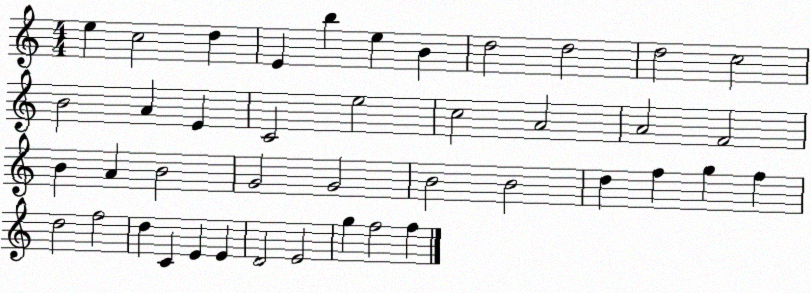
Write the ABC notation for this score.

X:1
T:
M:4/4
L:1/8
K:C
e2 c4 d2 | E2 b2 e2 B2 | d4 d4 | d4 c4 |
B4 A2 E2 | C4 e4 | c4 A4 | A4 F4 |
B2 A2 B4 | G4 G4 | B4 B4 | d2 f2 g2 f2 |
d4 f4 | d2 C2 E2 E2 | D4 E4 | g2 f4 f2 |]